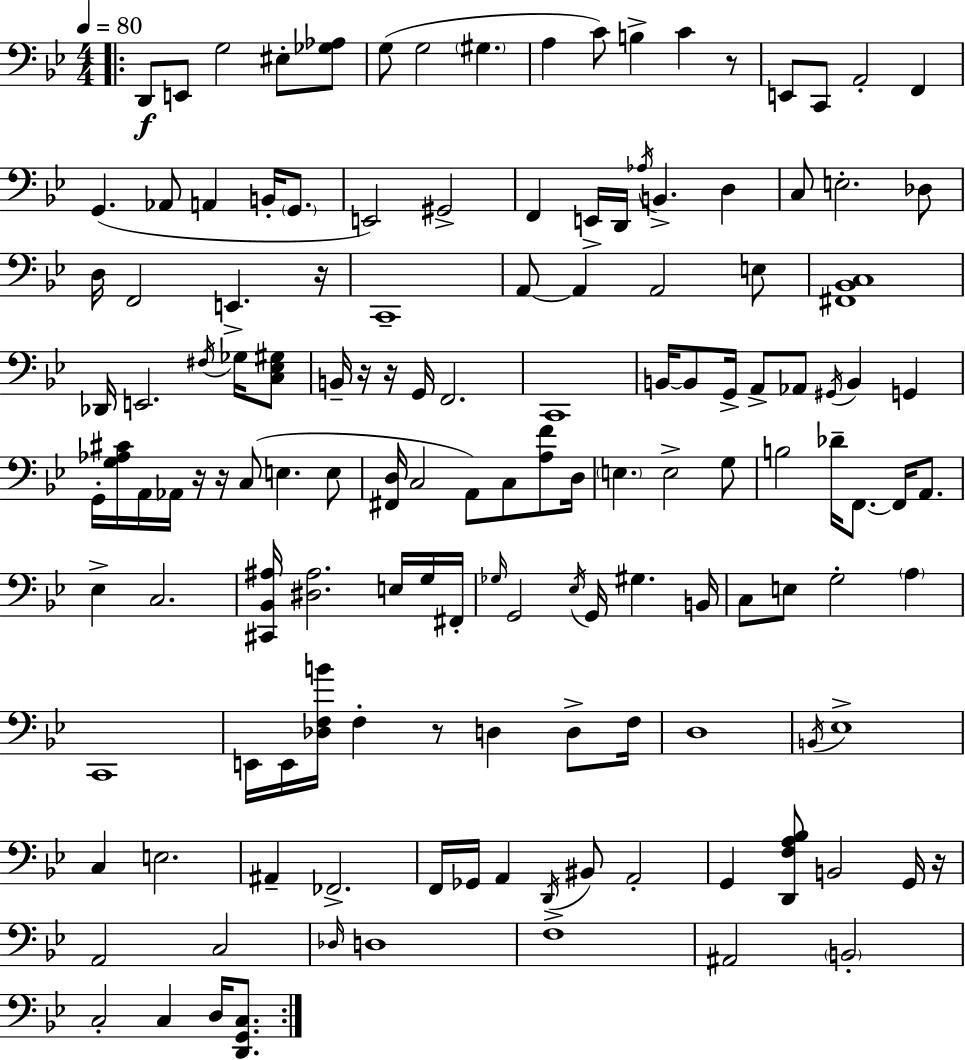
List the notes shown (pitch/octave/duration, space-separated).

D2/e E2/e G3/h E#3/e [Gb3,Ab3]/e G3/e G3/h G#3/q. A3/q C4/e B3/q C4/q R/e E2/e C2/e A2/h F2/q G2/q. Ab2/e A2/q B2/s G2/e. E2/h G#2/h F2/q E2/s D2/s {Ab3/s} B2/q. D3/q C3/e E3/h. Db3/e D3/s F2/h E2/q. R/s C2/w A2/e A2/q A2/h E3/e [F#2,Bb2,C3]/w Db2/s E2/h. {F#3/s} Gb3/s [C3,Eb3,G#3]/e B2/s R/s R/s G2/s F2/h. C2/w B2/s B2/e G2/s A2/e Ab2/e {G#2/s} B2/q G2/q G2/s [G3,Ab3,C#4]/s A2/s Ab2/s R/s R/s C3/e E3/q. E3/e [F#2,D3]/s C3/h A2/e C3/e [A3,F4]/e D3/s E3/q. E3/h G3/e B3/h Db4/s F2/e. F2/s A2/e. Eb3/q C3/h. [C#2,Bb2,A#3]/s [D#3,A#3]/h. E3/s G3/s F#2/s {Gb3/s} G2/h {Eb3/s} G2/s G#3/q. B2/s C3/e E3/e G3/h A3/q C2/w E2/s E2/s [Db3,F3,B4]/s F3/q R/e D3/q D3/e F3/s D3/w {B2/s} Eb3/w C3/q E3/h. A#2/q Fb2/h. F2/s Gb2/s A2/q {D2/s} B#2/e A2/h G2/q [D2,F3,A3,Bb3]/e B2/h G2/s R/s A2/h C3/h {Db3/s} D3/w F3/w A#2/h B2/h C3/h C3/q D3/s [D2,G2,C3]/e.